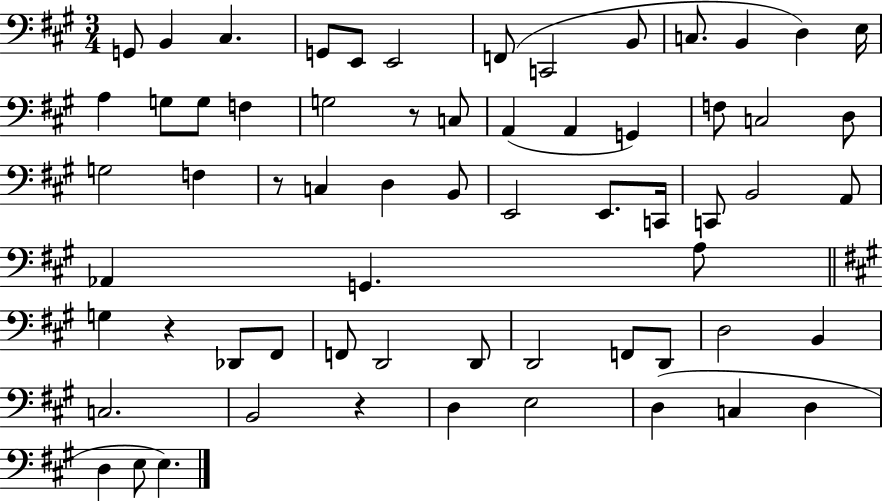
X:1
T:
M:3/4
L:1/8
K:A clef=bass
=G,, B,,2 C,3 | =G,, E,, E,,4 | (=F,, =C,,4 B,, | =C,3/2 B,,2 D,2) E,/2 |
A,2 =G, =G, =F,2 | =G,4 z =C, | (A,,2 A,,2 =G,,2) | =F, =C,4 D, |
=G,4 =F,2 | z =C,2 D,2 B,, | E,,4 E,,3/2 =C,,/2 | =C,, B,,4 A,, |
_A,,2 =G,,3 =A, ||
K:A clef=bass
=G,2 z2 _D,, F,, | =F,, D,,4 D,, | D,,4 =F,, D,, | D,4 B,,2 |
=C,6 | B,,4 z2 | D,2 E,4 | (D,2 =C,2 D,2 |
D,2 E, E,3) |]